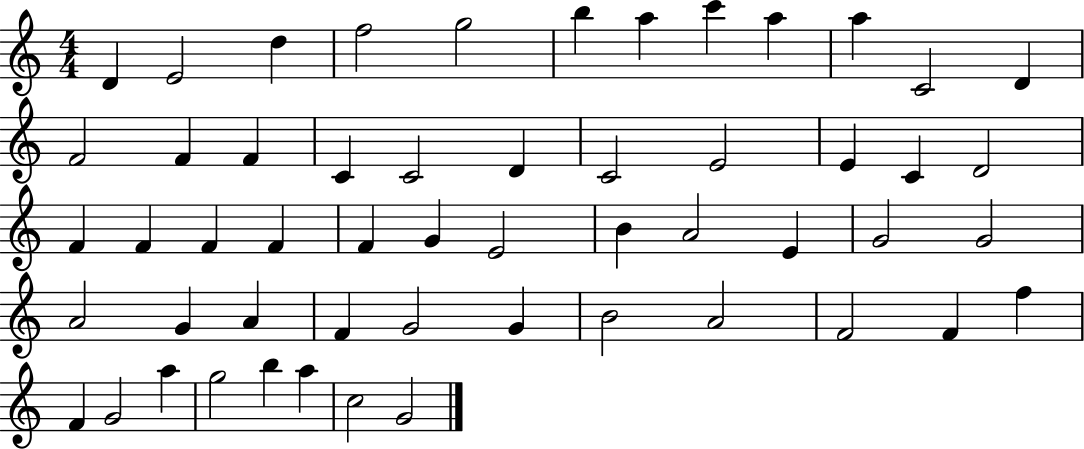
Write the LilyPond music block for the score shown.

{
  \clef treble
  \numericTimeSignature
  \time 4/4
  \key c \major
  d'4 e'2 d''4 | f''2 g''2 | b''4 a''4 c'''4 a''4 | a''4 c'2 d'4 | \break f'2 f'4 f'4 | c'4 c'2 d'4 | c'2 e'2 | e'4 c'4 d'2 | \break f'4 f'4 f'4 f'4 | f'4 g'4 e'2 | b'4 a'2 e'4 | g'2 g'2 | \break a'2 g'4 a'4 | f'4 g'2 g'4 | b'2 a'2 | f'2 f'4 f''4 | \break f'4 g'2 a''4 | g''2 b''4 a''4 | c''2 g'2 | \bar "|."
}